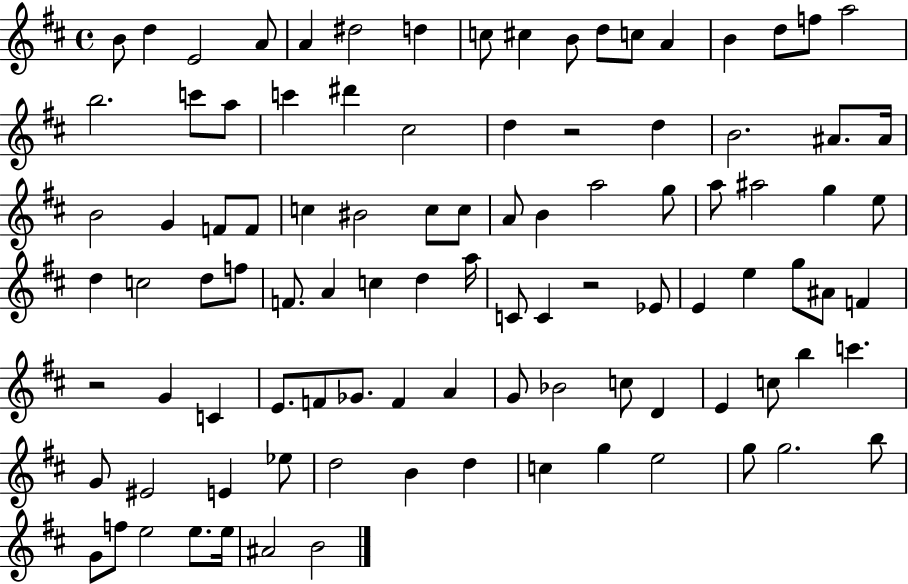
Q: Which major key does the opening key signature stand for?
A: D major